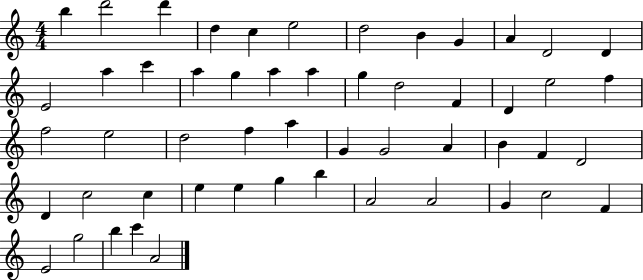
B5/q D6/h D6/q D5/q C5/q E5/h D5/h B4/q G4/q A4/q D4/h D4/q E4/h A5/q C6/q A5/q G5/q A5/q A5/q G5/q D5/h F4/q D4/q E5/h F5/q F5/h E5/h D5/h F5/q A5/q G4/q G4/h A4/q B4/q F4/q D4/h D4/q C5/h C5/q E5/q E5/q G5/q B5/q A4/h A4/h G4/q C5/h F4/q E4/h G5/h B5/q C6/q A4/h